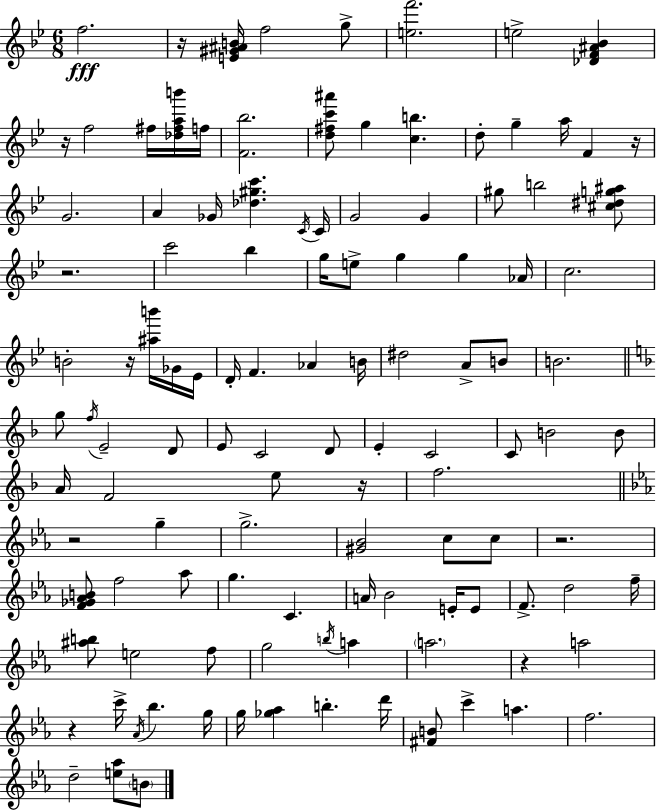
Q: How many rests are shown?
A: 10